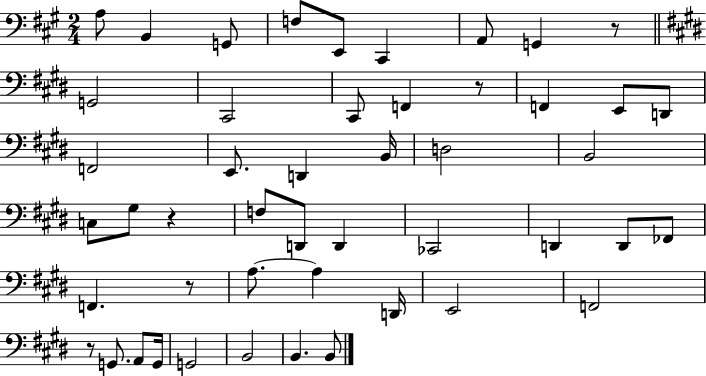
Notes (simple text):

A3/e B2/q G2/e F3/e E2/e C#2/q A2/e G2/q R/e G2/h C#2/h C#2/e F2/q R/e F2/q E2/e D2/e F2/h E2/e. D2/q B2/s D3/h B2/h C3/e G#3/e R/q F3/e D2/e D2/q Cb2/h D2/q D2/e Fb2/e F2/q. R/e A3/e. A3/q D2/s E2/h F2/h R/e G2/e. A2/e G2/s G2/h B2/h B2/q. B2/e